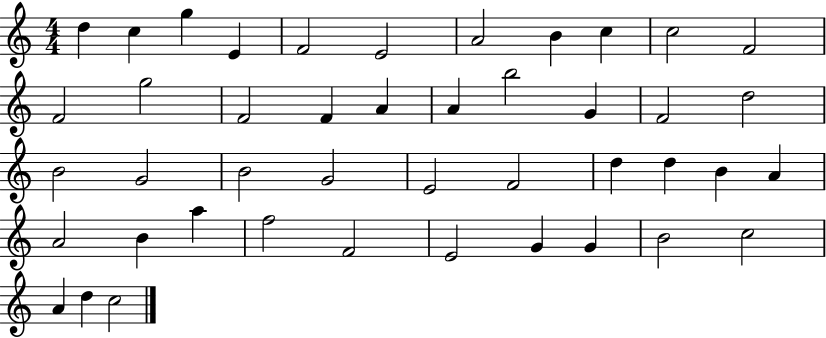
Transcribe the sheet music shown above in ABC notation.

X:1
T:
M:4/4
L:1/8
K:C
d2 c2 g2 E2 | F4 E4 | A4 B2 c2 | c4 F4 |
F4 g4 | F4 F2 A2 | A2 b4 G2 | F4 d4 |
B4 G4 | B4 G4 | E4 F4 | d2 d2 B2 A2 |
A4 B2 a2 | f4 F4 | E4 G2 G2 | B4 c4 |
A2 d2 c4 |]